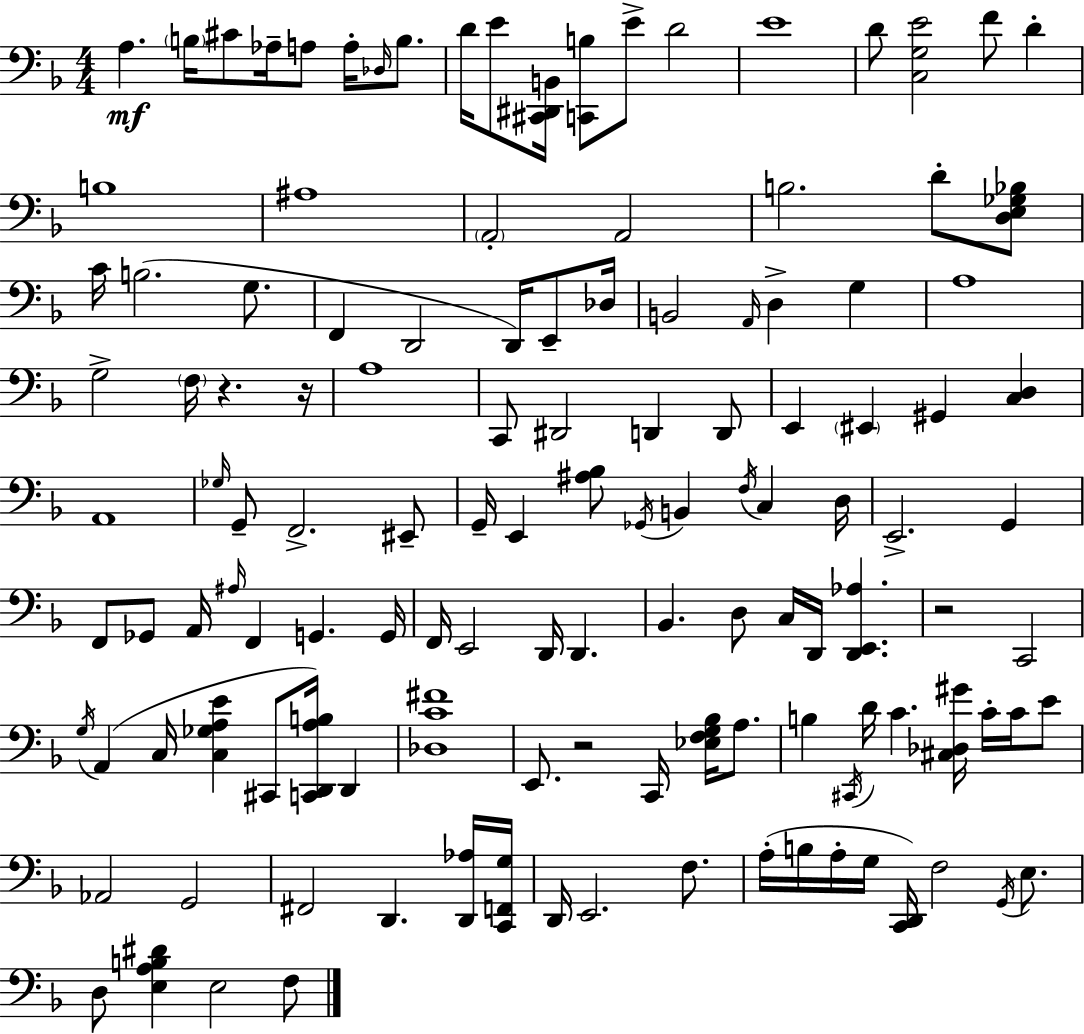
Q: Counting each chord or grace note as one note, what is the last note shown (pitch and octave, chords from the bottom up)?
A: F3